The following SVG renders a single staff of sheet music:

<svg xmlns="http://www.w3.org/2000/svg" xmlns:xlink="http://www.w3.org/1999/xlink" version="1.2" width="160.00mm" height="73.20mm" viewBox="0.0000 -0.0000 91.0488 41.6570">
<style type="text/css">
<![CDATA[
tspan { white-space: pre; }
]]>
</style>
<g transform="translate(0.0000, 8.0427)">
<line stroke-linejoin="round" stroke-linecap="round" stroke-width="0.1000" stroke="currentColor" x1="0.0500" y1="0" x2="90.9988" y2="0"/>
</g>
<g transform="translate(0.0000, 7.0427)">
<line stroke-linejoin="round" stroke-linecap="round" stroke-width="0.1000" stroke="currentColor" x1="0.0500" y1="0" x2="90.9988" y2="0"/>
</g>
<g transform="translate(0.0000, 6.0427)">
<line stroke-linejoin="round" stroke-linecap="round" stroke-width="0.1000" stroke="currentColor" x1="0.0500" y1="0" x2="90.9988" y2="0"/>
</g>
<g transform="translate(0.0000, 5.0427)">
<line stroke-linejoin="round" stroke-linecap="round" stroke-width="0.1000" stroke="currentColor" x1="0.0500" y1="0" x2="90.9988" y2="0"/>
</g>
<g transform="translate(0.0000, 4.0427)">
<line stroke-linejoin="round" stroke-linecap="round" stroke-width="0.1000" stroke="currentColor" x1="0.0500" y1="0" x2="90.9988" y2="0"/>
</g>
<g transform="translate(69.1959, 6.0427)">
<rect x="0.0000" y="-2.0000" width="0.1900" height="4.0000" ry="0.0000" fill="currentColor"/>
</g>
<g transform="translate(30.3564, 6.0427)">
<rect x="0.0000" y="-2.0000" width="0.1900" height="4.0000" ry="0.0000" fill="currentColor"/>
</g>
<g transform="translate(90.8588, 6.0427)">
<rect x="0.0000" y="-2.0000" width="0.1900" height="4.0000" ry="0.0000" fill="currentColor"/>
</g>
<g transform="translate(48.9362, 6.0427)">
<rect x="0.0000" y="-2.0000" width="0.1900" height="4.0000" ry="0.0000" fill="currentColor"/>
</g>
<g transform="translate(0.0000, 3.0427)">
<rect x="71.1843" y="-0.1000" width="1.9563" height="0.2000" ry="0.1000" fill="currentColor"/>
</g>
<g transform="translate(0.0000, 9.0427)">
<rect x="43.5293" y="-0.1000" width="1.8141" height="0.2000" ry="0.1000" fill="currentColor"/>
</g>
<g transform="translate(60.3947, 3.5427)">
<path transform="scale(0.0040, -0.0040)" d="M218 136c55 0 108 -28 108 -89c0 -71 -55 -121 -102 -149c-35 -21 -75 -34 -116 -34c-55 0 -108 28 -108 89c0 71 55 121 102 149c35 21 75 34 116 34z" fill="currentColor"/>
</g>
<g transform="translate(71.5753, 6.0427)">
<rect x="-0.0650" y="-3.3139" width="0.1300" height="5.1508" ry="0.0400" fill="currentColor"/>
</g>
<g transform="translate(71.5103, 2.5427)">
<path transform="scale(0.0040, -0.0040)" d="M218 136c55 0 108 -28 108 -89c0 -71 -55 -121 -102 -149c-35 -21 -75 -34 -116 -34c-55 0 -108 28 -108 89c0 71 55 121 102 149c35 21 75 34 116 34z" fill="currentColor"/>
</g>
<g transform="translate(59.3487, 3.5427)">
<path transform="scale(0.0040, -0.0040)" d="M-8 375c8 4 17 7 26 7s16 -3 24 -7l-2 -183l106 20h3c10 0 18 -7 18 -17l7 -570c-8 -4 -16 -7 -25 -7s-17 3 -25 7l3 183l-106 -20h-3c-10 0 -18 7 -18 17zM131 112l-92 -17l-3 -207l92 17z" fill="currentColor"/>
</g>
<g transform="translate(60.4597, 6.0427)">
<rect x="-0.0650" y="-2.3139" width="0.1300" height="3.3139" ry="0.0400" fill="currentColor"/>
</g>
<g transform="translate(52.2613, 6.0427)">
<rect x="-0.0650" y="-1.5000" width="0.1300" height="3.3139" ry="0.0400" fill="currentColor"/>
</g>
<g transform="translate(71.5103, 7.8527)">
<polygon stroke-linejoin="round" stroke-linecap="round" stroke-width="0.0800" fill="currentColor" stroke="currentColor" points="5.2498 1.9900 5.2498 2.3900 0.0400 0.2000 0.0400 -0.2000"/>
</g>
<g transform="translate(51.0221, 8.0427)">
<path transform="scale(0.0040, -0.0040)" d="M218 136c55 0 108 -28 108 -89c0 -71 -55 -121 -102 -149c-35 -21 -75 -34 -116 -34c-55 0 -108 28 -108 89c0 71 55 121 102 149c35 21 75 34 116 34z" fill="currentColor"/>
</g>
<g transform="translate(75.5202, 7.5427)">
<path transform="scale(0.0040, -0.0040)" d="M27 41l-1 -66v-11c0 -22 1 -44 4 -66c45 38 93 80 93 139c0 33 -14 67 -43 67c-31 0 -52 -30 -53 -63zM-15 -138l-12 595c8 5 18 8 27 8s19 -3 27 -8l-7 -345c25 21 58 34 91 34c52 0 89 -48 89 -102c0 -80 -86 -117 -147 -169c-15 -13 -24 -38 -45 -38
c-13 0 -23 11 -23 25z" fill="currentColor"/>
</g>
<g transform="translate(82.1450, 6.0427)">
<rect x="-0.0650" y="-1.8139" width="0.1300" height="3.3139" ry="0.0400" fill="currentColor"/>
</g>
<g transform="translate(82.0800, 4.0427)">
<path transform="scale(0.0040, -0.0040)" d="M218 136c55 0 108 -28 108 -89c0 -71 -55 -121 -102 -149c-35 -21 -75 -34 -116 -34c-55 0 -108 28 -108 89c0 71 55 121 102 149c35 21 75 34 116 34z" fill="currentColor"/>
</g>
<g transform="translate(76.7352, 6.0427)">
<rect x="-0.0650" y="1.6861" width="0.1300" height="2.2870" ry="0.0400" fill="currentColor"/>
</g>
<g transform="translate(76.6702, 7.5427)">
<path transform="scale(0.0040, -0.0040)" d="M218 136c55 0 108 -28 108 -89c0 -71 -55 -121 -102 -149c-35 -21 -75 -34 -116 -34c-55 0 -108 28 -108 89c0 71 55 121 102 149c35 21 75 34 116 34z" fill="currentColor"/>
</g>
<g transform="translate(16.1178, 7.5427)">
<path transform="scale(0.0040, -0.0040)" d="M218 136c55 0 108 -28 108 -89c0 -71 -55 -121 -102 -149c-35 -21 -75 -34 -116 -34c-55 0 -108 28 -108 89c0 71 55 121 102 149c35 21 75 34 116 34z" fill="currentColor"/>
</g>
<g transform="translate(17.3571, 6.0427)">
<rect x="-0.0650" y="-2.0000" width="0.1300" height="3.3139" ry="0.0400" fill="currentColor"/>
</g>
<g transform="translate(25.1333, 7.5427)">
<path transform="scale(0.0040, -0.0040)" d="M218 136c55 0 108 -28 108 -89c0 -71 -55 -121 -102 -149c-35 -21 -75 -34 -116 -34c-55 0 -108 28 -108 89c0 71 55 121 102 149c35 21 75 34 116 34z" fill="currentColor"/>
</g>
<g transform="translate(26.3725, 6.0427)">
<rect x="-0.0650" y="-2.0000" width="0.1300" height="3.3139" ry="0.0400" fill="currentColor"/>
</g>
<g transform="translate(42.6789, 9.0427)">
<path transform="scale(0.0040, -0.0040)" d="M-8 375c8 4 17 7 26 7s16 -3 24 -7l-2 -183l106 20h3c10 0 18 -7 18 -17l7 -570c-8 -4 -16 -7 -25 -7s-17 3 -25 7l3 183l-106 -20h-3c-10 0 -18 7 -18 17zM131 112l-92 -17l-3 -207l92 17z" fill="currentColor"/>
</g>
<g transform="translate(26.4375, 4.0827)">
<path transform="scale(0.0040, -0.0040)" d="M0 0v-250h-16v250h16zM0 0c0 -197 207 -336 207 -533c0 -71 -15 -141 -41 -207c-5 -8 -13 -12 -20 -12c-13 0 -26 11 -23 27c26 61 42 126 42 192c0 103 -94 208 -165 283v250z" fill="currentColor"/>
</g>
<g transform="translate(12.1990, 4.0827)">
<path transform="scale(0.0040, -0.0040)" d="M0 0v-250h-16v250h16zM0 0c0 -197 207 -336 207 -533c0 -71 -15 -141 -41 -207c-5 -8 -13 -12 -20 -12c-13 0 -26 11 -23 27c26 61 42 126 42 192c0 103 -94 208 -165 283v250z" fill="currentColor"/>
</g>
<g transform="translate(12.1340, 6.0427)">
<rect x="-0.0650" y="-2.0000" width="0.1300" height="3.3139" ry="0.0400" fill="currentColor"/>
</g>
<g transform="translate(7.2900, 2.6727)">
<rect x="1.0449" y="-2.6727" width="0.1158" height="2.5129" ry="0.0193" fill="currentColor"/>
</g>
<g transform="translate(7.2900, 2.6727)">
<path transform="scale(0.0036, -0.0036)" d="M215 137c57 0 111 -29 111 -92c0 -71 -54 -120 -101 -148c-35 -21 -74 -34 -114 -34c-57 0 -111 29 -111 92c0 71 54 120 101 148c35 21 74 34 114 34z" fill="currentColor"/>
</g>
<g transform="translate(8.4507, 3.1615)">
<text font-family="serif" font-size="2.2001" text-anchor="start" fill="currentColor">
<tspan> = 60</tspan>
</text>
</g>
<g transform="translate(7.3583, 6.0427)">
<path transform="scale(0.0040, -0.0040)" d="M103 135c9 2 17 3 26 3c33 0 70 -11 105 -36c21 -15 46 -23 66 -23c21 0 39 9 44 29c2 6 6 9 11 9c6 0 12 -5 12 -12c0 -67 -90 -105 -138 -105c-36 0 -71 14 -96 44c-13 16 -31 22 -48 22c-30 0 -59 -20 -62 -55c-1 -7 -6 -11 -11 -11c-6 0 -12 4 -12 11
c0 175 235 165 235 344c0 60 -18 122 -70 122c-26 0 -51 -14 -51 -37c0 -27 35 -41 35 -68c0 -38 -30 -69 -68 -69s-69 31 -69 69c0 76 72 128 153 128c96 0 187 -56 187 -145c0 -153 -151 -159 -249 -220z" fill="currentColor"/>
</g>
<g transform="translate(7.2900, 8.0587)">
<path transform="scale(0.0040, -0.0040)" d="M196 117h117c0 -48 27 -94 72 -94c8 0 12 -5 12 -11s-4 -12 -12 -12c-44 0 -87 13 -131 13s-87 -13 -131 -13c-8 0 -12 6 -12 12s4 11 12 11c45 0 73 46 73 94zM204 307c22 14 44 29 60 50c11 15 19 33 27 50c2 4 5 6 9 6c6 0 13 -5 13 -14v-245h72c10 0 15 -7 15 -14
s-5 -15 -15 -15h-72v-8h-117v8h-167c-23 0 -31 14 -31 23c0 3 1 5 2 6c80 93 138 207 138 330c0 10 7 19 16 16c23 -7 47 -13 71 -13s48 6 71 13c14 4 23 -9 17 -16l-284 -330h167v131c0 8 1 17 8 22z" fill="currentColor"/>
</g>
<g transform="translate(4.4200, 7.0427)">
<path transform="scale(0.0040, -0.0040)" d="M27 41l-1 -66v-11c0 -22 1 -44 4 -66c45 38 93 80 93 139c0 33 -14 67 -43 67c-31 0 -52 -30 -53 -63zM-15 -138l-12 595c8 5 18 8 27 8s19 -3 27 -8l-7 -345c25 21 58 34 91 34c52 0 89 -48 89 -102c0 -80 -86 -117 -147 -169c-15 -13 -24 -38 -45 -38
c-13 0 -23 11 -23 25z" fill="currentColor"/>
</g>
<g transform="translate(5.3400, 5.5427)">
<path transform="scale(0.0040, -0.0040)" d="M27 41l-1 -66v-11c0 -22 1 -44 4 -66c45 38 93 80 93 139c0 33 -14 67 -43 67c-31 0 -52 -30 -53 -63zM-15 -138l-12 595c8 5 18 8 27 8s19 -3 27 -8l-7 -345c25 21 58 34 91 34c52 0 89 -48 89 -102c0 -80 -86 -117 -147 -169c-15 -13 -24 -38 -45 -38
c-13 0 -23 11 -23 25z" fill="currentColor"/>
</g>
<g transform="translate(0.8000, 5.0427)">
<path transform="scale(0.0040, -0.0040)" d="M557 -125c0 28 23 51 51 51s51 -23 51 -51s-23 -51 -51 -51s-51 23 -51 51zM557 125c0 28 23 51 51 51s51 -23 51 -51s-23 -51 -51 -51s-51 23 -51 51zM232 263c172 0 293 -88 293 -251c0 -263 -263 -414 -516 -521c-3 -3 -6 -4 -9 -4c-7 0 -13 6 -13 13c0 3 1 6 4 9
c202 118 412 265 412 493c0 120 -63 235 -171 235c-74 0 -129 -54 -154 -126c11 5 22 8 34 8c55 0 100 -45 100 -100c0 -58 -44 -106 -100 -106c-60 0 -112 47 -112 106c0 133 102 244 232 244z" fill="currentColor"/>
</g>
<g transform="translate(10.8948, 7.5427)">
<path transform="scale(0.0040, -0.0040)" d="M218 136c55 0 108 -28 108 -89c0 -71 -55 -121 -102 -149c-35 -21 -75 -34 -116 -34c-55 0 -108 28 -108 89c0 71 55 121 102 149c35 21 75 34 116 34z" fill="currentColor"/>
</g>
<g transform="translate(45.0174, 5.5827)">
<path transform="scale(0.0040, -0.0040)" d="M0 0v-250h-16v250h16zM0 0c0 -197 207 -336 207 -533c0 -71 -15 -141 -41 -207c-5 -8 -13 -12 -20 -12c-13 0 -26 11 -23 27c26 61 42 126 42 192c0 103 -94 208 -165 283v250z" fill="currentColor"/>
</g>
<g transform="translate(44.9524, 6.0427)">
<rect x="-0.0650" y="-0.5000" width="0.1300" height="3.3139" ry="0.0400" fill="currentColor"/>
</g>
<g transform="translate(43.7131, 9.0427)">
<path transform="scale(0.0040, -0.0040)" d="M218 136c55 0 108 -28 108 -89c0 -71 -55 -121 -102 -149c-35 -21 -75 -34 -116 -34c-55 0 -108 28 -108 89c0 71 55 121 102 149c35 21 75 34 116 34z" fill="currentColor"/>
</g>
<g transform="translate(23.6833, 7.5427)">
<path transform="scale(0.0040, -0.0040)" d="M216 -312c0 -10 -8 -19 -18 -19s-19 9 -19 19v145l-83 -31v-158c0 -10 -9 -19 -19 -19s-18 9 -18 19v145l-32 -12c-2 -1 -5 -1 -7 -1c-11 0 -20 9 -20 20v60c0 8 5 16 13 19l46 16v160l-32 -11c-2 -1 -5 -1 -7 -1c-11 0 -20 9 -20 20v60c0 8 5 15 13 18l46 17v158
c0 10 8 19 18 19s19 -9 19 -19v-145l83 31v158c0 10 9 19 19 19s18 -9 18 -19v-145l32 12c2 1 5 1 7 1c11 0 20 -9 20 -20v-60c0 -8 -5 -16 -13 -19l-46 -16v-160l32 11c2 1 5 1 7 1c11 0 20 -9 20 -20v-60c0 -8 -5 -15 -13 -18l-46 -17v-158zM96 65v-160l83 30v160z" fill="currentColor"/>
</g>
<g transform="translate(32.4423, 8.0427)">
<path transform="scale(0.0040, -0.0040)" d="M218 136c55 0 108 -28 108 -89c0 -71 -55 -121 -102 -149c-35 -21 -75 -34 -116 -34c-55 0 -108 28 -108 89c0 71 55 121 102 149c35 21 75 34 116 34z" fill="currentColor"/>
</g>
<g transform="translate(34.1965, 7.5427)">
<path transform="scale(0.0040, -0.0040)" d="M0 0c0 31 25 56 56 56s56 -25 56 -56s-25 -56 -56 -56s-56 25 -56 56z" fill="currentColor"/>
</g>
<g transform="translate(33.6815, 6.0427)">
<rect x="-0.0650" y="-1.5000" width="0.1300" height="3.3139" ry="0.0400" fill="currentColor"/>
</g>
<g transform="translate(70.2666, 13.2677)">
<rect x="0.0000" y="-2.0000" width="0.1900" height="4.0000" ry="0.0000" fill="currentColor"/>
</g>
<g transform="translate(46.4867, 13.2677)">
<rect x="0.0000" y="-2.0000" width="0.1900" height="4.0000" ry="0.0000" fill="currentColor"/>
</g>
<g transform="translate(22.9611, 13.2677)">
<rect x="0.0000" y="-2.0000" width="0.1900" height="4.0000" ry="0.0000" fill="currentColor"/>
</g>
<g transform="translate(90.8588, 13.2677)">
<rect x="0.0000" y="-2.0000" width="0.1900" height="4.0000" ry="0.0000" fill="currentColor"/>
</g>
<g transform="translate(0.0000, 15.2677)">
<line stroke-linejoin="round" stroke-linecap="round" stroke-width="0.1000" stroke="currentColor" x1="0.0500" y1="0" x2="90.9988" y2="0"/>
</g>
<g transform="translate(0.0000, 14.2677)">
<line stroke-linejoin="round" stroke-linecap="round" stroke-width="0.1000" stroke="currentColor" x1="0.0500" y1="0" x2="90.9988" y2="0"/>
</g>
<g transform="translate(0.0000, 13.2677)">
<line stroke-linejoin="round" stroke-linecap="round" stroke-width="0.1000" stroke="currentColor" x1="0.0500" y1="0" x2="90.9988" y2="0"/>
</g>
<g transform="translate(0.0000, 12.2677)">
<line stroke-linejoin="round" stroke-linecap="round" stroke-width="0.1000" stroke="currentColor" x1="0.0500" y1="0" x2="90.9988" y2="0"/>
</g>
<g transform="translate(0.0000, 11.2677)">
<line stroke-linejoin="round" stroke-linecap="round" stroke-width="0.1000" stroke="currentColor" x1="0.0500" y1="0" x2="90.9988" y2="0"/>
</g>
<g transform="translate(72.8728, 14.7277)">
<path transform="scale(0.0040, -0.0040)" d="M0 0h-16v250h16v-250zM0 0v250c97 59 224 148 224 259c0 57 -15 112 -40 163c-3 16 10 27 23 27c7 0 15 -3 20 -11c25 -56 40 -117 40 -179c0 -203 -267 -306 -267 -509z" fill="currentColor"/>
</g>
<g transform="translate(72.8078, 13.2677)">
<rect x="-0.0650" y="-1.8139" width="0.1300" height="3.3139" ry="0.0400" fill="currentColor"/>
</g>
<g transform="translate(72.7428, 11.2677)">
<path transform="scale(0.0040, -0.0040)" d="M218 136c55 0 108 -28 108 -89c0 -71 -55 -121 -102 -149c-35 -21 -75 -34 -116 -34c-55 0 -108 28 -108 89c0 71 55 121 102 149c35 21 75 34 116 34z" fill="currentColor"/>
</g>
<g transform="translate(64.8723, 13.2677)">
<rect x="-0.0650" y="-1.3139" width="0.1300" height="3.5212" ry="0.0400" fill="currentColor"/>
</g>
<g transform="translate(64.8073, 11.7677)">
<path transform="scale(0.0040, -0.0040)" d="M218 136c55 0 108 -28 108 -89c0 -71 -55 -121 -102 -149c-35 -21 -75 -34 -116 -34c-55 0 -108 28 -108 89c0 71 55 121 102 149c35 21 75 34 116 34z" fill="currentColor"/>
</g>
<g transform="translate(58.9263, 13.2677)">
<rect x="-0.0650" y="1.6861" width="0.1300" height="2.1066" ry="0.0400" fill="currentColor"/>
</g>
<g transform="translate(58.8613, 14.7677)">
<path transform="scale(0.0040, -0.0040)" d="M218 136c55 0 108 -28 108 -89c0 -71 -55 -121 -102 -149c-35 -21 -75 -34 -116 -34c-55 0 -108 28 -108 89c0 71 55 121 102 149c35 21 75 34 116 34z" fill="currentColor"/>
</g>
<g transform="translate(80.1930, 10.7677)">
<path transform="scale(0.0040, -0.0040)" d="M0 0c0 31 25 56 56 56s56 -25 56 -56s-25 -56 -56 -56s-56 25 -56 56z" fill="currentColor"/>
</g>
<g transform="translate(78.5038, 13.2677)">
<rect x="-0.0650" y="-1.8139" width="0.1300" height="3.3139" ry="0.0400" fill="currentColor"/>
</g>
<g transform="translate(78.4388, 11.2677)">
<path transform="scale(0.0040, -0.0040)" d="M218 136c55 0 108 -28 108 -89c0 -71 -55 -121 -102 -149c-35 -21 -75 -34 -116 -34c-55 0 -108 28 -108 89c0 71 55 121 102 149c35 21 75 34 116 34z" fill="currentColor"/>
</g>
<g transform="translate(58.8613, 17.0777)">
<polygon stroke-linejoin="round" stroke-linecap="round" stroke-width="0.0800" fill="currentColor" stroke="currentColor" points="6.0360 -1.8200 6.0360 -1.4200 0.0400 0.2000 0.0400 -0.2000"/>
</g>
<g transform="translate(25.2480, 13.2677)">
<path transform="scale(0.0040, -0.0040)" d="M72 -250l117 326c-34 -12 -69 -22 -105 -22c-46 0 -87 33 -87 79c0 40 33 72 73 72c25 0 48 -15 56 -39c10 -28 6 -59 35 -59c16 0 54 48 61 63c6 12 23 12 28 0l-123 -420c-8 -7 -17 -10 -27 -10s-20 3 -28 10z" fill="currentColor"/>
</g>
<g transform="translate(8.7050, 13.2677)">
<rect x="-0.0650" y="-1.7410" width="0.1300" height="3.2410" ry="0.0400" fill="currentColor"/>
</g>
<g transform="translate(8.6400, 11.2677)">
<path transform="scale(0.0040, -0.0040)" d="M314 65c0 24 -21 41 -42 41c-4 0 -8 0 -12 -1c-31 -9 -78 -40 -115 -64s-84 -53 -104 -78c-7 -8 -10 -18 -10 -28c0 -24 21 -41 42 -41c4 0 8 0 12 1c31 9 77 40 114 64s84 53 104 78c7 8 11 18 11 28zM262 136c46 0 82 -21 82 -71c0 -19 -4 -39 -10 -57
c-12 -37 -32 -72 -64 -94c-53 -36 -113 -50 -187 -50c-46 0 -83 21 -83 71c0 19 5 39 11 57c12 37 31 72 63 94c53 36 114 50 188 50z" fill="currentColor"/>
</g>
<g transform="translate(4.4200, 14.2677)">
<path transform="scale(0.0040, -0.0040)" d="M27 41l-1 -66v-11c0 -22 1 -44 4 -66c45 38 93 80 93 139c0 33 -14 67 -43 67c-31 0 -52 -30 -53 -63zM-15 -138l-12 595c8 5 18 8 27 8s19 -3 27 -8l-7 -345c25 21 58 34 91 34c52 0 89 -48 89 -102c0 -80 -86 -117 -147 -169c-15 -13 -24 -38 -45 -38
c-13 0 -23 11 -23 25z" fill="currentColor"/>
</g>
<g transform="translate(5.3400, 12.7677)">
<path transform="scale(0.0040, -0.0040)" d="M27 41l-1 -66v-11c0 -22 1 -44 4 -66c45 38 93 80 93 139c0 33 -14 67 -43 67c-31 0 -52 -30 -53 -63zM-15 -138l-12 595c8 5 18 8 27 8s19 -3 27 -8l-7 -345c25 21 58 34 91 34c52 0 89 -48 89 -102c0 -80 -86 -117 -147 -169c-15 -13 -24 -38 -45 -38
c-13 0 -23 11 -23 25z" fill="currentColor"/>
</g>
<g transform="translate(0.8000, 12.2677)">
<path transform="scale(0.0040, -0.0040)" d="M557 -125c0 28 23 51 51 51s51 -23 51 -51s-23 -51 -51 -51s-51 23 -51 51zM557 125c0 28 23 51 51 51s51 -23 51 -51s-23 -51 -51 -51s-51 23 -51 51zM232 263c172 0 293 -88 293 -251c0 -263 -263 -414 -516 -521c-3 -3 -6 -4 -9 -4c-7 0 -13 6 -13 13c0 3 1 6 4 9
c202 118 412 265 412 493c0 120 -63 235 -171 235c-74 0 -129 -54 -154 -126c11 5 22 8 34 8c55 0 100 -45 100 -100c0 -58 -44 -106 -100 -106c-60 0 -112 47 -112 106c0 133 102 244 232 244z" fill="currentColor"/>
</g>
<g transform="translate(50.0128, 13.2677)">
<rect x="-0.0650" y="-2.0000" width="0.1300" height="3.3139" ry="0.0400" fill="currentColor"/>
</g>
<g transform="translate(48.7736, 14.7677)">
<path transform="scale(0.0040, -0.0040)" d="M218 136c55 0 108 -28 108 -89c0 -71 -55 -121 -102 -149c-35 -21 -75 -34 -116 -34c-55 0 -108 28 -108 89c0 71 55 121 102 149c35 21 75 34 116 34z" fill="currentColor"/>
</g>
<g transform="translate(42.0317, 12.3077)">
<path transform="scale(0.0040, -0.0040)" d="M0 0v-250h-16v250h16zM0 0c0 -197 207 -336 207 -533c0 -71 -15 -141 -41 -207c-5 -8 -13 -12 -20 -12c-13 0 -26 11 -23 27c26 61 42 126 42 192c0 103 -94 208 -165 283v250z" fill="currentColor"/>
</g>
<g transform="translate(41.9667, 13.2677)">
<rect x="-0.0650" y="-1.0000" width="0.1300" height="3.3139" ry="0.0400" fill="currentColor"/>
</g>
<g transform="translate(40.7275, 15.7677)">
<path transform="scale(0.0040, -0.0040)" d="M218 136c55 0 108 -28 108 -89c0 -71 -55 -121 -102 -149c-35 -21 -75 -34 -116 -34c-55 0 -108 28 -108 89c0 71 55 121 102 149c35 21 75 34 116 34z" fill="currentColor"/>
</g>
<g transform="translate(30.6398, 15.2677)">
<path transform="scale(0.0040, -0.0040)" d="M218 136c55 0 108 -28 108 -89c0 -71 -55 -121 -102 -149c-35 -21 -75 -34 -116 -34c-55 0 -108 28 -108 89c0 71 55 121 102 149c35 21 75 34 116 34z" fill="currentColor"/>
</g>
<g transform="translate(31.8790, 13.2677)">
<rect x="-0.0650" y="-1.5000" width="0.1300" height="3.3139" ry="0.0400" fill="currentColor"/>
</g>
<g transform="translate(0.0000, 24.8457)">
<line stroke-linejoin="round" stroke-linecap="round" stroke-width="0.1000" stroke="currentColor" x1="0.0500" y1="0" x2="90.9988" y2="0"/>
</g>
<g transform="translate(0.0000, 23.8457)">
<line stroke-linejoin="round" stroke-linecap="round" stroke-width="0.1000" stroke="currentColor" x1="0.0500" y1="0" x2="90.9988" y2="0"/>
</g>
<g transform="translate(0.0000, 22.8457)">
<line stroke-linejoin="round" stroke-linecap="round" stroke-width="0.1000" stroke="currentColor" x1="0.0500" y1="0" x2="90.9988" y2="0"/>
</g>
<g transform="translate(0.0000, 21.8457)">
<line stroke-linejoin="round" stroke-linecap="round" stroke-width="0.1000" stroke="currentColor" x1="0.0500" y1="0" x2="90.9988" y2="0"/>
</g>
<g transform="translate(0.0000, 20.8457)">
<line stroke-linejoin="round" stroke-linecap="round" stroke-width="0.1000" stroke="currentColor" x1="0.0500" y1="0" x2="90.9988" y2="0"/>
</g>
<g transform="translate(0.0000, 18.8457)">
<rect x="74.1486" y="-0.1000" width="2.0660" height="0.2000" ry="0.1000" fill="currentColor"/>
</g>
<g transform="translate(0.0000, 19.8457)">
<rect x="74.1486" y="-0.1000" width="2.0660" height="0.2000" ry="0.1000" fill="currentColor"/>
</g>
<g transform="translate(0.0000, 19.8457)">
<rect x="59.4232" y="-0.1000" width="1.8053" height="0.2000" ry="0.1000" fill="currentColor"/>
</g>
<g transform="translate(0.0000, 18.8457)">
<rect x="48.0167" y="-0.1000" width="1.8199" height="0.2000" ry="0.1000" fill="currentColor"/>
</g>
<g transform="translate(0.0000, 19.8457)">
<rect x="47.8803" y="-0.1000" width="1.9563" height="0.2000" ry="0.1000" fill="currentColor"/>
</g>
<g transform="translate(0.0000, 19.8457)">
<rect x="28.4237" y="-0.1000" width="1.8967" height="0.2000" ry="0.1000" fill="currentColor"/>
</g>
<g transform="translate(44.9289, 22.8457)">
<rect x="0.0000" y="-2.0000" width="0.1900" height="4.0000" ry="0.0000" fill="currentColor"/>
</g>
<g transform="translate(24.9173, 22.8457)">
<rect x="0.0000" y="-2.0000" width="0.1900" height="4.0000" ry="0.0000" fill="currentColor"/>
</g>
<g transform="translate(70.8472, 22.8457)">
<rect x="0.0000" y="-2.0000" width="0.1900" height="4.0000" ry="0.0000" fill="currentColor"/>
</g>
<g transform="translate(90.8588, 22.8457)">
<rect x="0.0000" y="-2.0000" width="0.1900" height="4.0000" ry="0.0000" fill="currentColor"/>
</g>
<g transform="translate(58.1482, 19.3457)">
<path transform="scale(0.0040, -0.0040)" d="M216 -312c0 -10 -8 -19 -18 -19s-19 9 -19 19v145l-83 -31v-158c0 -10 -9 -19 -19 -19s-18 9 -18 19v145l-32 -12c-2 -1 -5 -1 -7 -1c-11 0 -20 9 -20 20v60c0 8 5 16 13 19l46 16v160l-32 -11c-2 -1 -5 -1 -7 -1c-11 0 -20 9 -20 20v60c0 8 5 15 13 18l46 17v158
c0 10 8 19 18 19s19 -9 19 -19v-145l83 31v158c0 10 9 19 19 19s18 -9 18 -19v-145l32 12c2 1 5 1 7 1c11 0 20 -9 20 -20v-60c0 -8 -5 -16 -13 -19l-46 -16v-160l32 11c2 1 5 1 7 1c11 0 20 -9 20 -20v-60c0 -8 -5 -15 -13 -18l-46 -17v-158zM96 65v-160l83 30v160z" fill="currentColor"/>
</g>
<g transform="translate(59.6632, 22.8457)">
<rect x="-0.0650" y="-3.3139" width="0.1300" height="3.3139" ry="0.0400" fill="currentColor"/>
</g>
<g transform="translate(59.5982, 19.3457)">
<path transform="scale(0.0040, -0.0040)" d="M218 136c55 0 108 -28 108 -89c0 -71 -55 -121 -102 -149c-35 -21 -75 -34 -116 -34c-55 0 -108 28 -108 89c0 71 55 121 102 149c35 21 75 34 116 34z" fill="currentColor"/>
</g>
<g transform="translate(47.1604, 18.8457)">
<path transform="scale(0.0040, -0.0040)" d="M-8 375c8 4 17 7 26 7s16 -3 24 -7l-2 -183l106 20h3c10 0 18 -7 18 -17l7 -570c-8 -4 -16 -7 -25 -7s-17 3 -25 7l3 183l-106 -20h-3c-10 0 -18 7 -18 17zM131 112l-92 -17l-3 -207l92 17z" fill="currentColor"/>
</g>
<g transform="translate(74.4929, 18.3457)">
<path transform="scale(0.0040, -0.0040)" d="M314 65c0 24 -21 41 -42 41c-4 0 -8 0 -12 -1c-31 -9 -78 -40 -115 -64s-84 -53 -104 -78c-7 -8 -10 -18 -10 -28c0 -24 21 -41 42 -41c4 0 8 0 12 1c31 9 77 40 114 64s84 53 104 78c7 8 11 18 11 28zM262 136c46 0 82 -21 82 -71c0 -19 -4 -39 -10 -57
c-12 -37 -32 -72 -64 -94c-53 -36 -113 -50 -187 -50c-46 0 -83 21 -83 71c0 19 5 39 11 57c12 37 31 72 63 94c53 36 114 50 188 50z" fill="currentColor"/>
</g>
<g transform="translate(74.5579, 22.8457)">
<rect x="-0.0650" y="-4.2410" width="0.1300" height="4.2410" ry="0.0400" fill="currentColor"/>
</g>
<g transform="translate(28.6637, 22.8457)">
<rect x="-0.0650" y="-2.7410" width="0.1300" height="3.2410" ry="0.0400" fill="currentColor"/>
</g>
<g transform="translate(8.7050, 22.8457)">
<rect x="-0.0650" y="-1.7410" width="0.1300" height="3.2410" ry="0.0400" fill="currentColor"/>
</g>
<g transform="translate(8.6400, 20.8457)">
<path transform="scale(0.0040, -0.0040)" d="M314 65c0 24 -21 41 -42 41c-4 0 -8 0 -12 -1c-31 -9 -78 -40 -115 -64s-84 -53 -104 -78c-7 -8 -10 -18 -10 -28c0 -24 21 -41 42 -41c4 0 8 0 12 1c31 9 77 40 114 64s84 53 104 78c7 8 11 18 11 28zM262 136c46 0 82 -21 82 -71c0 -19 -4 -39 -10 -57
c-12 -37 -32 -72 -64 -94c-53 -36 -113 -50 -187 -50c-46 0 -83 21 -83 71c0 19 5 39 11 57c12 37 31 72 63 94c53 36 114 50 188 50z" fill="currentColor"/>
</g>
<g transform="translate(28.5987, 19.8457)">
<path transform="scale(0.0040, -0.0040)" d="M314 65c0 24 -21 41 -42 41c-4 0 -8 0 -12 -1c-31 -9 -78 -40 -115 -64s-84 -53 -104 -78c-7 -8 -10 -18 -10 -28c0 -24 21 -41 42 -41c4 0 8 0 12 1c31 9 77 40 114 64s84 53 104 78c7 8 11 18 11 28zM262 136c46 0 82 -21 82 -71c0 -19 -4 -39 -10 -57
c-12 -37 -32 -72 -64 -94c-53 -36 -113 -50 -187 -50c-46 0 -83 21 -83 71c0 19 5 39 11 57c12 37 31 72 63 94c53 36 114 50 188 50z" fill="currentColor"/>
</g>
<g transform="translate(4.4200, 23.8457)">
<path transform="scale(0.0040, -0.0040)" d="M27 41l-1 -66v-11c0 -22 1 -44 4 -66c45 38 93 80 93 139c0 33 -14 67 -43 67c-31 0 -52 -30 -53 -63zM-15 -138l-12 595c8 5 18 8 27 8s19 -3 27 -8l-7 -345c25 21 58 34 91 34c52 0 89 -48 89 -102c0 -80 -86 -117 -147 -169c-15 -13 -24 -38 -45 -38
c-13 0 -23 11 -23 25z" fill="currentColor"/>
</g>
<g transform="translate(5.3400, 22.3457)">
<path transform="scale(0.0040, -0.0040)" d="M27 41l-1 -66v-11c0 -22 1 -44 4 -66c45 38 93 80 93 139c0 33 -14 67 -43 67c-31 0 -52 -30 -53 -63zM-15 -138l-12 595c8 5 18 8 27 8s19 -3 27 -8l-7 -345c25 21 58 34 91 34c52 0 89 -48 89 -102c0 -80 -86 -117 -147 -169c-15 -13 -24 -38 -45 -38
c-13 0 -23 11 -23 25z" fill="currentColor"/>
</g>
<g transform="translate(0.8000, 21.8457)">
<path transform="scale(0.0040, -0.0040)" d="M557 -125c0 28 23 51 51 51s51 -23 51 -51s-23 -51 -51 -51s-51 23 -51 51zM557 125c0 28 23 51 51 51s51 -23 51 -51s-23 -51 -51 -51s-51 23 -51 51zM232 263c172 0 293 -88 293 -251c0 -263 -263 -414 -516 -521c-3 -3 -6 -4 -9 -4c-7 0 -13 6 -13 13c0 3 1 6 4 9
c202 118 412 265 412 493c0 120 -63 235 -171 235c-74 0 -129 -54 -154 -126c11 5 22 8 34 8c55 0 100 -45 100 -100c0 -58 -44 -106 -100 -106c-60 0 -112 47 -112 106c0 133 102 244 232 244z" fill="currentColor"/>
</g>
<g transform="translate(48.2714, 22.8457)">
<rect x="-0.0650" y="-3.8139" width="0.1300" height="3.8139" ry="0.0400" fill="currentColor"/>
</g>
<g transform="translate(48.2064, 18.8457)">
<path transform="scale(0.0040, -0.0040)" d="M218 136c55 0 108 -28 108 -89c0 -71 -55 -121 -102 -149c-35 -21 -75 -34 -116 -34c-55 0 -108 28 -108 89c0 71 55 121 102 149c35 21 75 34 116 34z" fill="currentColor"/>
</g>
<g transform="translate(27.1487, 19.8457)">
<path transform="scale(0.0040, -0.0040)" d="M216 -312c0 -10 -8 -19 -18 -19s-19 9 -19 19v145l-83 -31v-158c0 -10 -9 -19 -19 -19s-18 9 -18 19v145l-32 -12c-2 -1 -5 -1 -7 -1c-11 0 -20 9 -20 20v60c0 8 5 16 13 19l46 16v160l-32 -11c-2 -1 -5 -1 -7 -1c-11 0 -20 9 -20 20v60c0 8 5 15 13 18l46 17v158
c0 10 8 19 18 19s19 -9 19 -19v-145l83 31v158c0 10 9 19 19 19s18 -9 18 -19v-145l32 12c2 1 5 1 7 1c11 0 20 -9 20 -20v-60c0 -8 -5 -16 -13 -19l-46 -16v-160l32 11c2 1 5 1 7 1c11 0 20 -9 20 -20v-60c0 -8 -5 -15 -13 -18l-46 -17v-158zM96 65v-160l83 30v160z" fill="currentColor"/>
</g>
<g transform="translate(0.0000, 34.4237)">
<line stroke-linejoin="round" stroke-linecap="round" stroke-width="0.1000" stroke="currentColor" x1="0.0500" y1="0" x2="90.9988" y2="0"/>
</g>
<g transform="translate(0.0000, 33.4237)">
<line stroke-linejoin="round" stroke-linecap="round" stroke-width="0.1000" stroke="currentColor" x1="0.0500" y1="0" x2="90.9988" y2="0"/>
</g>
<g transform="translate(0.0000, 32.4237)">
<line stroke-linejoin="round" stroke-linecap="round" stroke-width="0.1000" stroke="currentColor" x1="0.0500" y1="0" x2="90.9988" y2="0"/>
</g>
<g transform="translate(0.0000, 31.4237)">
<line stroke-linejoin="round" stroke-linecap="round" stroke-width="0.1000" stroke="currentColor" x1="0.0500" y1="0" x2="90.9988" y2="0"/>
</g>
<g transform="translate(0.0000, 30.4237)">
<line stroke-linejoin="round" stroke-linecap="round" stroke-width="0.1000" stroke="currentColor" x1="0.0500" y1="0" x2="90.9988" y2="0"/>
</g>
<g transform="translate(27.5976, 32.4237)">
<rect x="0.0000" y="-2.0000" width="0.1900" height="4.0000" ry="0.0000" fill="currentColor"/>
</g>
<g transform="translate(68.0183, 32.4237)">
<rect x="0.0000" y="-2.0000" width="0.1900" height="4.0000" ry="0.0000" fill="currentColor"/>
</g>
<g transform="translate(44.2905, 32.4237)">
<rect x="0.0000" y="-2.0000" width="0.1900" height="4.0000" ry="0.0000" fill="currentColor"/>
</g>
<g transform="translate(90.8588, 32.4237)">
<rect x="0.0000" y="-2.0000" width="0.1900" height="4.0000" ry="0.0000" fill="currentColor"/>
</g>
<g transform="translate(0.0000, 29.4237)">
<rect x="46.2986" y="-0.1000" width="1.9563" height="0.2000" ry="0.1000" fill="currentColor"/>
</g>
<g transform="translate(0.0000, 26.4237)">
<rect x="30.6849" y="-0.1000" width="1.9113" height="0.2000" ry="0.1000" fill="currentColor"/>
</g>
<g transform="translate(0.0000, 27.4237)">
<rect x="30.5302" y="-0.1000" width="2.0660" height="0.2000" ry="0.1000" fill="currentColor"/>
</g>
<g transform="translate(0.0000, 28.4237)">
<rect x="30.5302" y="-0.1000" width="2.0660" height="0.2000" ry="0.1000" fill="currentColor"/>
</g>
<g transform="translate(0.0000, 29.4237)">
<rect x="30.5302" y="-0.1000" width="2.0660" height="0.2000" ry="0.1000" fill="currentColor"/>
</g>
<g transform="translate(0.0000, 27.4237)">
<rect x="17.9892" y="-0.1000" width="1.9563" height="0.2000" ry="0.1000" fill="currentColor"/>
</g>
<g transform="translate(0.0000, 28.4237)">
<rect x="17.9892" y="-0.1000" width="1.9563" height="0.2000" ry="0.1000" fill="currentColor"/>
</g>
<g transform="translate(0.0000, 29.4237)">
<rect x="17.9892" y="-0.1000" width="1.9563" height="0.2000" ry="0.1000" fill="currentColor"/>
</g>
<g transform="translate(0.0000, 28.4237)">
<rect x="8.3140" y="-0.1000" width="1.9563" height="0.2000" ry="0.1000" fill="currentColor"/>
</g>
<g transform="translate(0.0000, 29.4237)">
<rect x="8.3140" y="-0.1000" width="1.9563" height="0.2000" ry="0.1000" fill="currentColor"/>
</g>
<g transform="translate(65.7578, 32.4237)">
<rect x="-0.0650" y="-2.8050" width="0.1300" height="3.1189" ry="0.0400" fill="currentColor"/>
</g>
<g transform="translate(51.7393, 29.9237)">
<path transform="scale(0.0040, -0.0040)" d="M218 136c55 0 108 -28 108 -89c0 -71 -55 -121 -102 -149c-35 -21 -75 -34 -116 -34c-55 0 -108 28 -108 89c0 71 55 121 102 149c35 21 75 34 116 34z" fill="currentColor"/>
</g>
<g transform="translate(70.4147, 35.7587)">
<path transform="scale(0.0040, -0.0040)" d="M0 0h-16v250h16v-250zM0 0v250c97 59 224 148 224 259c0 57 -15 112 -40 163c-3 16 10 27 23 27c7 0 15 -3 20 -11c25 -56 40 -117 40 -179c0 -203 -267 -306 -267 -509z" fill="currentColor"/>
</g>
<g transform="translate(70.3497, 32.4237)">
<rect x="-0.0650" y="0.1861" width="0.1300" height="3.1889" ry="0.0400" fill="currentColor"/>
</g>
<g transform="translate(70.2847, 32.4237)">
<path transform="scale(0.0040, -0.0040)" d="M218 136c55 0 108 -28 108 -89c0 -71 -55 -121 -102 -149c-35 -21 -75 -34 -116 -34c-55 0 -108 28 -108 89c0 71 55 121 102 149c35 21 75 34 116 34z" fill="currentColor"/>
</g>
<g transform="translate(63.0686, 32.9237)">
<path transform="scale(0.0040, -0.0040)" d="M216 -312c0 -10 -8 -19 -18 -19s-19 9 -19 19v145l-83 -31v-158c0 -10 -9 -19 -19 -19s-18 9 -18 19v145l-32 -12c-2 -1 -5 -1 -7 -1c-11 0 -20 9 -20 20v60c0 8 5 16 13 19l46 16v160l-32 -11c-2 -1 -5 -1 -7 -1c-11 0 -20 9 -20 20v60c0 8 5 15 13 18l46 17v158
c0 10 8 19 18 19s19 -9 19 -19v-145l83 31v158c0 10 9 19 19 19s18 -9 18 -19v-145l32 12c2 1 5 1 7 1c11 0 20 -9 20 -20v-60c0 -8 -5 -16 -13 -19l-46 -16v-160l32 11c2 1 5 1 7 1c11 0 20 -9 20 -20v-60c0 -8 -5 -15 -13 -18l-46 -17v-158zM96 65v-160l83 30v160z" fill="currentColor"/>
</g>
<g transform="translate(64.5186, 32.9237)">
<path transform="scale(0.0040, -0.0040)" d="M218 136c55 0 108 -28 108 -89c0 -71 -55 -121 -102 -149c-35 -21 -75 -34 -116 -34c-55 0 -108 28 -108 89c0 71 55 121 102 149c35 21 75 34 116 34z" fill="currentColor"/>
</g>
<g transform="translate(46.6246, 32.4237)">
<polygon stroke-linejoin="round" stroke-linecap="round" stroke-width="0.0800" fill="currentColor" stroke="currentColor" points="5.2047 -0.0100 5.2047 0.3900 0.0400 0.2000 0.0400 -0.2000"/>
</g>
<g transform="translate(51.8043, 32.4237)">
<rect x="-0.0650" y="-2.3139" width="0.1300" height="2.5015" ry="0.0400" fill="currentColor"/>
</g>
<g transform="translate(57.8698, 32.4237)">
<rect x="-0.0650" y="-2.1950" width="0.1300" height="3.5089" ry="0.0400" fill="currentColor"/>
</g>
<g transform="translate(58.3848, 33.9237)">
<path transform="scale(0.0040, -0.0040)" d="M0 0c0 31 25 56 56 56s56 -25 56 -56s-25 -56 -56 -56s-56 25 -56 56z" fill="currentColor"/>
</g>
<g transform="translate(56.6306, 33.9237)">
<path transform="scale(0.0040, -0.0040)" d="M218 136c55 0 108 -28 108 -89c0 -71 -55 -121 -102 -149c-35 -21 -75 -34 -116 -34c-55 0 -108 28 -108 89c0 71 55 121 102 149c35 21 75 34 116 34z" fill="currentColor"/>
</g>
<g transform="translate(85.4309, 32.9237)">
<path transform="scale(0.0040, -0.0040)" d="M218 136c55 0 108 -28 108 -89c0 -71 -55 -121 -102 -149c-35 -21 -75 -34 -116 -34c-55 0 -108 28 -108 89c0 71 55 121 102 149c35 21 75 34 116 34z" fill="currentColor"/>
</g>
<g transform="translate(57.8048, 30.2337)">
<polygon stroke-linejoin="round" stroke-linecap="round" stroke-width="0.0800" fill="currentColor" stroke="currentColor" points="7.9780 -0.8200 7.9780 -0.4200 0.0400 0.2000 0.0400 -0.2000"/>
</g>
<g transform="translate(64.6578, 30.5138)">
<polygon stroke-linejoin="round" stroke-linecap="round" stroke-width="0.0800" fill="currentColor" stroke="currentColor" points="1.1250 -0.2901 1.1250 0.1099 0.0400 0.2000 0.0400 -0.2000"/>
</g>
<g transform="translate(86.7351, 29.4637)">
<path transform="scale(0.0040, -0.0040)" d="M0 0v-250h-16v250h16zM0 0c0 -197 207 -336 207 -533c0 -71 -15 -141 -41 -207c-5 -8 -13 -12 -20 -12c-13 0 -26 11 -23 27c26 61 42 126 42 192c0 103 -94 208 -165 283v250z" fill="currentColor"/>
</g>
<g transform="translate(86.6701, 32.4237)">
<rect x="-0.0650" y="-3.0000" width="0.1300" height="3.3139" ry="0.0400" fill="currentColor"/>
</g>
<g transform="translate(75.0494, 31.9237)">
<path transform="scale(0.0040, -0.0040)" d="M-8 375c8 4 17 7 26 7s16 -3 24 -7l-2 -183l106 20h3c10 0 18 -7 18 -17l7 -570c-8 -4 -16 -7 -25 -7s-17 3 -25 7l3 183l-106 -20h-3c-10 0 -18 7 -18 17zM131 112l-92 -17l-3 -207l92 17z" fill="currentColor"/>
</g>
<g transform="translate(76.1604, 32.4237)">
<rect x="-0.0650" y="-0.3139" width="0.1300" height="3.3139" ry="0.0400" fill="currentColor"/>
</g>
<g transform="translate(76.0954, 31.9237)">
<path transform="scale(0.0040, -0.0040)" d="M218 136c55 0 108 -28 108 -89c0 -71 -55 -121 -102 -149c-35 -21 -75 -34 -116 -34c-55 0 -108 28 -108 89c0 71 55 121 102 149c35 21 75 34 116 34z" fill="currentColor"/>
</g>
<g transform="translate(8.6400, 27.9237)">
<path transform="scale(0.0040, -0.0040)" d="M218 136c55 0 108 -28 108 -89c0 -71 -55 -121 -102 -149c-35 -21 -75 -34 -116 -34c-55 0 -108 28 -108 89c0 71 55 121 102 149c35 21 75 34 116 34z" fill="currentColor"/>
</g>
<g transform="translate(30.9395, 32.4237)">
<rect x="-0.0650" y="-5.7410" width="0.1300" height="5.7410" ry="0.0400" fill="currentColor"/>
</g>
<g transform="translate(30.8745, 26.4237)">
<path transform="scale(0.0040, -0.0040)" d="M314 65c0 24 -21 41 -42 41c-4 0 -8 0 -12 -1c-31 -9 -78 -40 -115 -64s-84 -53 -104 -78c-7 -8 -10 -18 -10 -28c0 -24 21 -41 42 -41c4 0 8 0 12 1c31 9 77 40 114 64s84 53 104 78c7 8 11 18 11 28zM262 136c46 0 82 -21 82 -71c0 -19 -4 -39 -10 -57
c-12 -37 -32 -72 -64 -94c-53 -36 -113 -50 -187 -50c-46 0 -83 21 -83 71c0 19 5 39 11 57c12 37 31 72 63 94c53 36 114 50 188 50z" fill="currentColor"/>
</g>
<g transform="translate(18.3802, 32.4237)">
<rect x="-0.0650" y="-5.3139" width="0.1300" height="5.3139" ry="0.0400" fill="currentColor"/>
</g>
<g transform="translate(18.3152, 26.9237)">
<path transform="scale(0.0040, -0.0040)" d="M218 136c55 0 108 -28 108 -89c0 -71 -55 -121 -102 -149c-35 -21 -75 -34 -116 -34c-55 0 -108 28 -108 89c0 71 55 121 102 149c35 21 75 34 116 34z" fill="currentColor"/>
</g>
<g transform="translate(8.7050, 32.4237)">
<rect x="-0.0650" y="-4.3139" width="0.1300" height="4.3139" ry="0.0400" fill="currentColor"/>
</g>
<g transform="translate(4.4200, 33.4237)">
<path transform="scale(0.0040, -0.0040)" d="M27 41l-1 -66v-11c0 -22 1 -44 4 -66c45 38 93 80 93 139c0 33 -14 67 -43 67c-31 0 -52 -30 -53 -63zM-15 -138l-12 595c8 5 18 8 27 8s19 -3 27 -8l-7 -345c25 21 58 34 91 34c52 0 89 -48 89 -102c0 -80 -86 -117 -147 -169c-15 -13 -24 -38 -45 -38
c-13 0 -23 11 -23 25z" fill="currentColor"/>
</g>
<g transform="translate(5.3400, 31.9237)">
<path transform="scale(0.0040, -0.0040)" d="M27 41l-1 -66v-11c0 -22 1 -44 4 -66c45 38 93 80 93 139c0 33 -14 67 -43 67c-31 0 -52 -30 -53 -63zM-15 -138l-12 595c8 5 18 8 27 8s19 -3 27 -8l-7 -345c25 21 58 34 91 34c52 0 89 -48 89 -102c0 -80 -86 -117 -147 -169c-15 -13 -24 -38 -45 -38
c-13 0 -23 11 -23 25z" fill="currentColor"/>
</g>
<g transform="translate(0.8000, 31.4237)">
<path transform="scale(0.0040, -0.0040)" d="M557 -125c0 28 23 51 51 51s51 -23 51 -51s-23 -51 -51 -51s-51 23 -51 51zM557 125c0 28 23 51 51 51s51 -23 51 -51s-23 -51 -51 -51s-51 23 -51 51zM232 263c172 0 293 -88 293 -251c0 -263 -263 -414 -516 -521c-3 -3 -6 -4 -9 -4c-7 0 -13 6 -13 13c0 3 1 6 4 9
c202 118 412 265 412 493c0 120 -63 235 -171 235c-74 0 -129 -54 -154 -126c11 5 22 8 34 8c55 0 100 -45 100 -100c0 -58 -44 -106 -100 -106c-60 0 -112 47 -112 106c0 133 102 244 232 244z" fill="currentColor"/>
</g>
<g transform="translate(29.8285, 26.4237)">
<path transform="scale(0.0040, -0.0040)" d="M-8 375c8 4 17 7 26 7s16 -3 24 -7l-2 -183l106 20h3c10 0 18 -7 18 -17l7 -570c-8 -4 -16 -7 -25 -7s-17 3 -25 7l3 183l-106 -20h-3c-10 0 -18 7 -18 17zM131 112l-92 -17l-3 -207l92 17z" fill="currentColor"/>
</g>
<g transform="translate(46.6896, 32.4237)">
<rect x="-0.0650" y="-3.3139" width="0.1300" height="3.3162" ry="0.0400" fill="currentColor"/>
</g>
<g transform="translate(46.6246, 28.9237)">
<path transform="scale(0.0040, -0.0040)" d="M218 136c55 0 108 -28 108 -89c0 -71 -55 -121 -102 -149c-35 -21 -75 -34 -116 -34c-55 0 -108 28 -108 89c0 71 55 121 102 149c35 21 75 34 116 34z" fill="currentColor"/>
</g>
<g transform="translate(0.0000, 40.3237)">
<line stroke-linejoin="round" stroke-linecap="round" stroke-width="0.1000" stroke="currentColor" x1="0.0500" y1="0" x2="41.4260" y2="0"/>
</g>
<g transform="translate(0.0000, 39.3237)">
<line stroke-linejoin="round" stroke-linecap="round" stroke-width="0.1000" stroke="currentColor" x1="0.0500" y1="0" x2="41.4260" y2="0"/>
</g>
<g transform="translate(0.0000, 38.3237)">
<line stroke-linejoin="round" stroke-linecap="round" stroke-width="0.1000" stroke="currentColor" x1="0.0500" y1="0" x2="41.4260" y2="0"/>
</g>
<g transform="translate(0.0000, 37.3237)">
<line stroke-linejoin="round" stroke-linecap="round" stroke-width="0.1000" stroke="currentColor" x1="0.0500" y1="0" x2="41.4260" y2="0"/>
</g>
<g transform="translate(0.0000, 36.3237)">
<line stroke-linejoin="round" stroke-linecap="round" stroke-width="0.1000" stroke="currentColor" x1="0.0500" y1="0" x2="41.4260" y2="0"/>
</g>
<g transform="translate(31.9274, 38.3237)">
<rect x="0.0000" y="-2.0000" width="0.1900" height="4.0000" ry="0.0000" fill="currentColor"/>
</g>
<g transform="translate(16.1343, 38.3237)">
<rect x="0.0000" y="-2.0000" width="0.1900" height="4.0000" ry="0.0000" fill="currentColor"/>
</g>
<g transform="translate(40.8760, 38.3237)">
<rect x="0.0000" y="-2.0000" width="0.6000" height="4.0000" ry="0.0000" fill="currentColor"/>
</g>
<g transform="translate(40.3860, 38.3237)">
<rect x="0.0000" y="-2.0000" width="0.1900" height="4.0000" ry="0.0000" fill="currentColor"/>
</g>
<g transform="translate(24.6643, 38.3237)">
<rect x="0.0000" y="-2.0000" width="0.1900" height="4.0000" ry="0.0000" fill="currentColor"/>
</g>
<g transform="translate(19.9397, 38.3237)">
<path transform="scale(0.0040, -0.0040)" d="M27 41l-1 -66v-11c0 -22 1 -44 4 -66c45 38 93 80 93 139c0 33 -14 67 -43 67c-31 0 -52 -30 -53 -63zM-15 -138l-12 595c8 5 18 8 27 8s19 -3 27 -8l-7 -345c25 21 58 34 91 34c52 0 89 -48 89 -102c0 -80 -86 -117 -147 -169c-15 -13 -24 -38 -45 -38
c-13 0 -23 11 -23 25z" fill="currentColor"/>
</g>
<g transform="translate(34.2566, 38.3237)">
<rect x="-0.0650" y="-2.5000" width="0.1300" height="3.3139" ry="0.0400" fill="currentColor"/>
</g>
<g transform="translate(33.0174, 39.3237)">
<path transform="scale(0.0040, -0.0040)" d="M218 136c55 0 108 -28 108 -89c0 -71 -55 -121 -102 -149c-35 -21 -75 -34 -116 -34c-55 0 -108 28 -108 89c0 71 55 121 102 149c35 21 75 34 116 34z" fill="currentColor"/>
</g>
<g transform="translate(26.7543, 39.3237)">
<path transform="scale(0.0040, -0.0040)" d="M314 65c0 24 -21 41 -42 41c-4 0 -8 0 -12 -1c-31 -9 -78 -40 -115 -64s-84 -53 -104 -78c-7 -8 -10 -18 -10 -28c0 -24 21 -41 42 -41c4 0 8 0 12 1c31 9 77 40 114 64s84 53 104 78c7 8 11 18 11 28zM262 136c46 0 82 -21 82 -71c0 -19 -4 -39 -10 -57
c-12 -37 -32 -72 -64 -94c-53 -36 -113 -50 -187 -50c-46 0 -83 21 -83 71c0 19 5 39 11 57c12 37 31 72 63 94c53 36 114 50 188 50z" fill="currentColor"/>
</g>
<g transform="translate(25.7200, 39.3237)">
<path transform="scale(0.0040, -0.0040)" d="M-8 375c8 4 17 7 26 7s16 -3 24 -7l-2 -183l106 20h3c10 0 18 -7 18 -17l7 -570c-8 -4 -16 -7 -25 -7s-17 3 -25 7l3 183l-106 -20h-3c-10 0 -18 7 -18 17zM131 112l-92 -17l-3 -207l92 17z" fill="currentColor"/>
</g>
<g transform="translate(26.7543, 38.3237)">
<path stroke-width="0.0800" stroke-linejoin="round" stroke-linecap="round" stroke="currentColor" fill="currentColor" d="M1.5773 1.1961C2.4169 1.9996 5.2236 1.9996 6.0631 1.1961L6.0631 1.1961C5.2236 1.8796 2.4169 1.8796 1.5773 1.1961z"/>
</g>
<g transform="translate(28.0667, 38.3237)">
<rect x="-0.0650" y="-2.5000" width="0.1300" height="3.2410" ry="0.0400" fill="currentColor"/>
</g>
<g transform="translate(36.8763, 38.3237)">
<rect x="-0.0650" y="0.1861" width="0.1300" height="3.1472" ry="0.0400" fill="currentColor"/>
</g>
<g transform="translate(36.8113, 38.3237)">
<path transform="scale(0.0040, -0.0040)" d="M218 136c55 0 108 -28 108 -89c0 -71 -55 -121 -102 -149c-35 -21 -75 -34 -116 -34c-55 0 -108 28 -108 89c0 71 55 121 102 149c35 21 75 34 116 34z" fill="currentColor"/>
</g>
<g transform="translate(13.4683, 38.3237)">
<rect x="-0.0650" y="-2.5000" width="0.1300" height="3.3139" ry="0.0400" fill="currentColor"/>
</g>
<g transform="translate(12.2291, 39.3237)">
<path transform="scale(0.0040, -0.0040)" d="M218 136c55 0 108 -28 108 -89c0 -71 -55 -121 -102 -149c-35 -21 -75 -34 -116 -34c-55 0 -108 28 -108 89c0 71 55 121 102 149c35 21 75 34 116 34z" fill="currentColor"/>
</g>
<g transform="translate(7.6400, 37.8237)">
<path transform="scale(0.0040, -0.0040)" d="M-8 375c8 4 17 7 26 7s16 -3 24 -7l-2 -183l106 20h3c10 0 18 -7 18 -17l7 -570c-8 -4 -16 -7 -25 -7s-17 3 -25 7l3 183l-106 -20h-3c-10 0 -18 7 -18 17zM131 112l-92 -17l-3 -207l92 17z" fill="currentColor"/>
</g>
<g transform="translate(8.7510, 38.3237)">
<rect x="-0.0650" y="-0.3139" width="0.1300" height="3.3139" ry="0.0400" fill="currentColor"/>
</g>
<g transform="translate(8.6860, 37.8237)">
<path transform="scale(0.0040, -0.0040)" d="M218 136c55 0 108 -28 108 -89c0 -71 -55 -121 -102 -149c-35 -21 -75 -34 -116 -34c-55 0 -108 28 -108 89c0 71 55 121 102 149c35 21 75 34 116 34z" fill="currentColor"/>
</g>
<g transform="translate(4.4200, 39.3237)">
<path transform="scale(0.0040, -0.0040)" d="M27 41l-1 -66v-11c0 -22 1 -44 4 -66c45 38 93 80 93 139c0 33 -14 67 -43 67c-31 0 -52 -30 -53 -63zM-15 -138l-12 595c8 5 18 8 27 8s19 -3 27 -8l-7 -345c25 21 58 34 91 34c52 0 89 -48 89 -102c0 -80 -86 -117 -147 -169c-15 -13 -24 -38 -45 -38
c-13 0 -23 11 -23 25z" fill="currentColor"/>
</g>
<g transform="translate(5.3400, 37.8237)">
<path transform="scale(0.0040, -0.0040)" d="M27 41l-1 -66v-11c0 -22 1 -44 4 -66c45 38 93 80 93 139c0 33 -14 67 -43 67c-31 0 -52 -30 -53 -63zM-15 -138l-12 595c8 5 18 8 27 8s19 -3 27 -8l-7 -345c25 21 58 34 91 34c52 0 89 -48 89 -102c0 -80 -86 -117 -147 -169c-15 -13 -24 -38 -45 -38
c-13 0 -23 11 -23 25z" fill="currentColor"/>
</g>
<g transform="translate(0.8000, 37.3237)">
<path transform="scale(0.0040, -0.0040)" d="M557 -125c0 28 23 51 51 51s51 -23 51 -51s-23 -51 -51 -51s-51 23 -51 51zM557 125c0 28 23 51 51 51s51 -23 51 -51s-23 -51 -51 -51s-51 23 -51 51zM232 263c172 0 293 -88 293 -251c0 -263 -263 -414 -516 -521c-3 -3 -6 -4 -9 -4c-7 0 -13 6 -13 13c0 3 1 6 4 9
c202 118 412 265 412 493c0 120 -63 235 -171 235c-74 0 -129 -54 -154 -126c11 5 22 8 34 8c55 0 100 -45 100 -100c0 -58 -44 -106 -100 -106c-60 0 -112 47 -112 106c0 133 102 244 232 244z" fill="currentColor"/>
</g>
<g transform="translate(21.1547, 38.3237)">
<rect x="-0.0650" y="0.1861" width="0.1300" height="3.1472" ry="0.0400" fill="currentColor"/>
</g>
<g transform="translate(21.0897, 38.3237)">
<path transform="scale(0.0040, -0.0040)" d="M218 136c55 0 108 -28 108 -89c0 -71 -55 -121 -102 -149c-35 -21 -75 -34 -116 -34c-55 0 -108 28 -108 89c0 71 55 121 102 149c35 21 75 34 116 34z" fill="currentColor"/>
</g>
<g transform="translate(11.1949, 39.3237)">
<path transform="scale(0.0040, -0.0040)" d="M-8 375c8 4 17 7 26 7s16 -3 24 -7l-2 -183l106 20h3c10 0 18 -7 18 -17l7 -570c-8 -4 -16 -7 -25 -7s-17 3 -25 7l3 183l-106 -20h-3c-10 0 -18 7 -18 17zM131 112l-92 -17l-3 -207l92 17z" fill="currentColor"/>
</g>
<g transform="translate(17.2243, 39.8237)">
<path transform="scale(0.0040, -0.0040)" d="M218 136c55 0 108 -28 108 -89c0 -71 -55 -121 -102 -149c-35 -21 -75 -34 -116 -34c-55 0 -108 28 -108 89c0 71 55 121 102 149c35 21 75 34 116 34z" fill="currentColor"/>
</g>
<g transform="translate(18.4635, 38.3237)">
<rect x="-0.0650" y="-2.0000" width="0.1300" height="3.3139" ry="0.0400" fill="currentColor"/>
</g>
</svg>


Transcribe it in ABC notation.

X:1
T:
M:2/4
L:1/8
Q:1/4=60
K:Bb clef=bass
A,, A,,2 ^A,, | G,,3 =E,, | G,,2 =B,2 | D _A,, =A,2 |
A,4 | z G,,2 F,, | A,,2 A,, G, | A, A,3 |
A,4 | ^C4 | =E2 ^D2 | F4 |
F2 A2 | =B4 | D B, A,,3/2 ^C,/2 | D, =E,2 C, |
=E,2 =B,,2 | A,,2 _D,2 | =B,,4- | =B,,2 D,2 |]